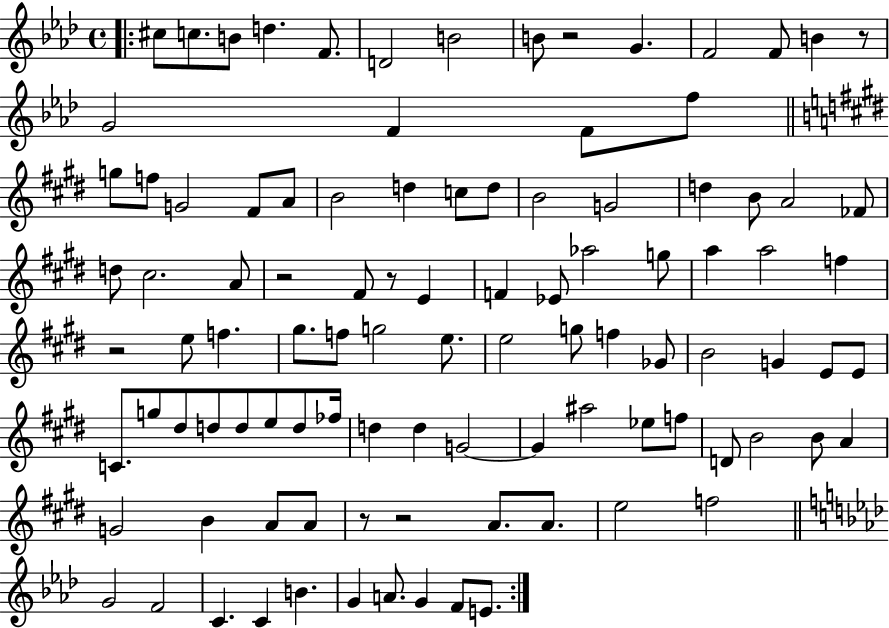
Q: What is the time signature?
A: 4/4